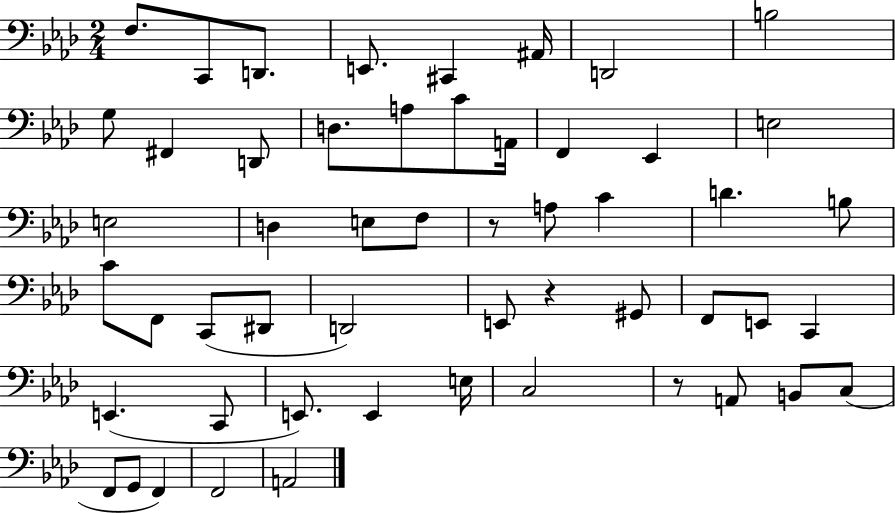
F3/e. C2/e D2/e. E2/e. C#2/q A#2/s D2/h B3/h G3/e F#2/q D2/e D3/e. A3/e C4/e A2/s F2/q Eb2/q E3/h E3/h D3/q E3/e F3/e R/e A3/e C4/q D4/q. B3/e C4/e F2/e C2/e D#2/e D2/h E2/e R/q G#2/e F2/e E2/e C2/q E2/q. C2/e E2/e. E2/q E3/s C3/h R/e A2/e B2/e C3/e F2/e G2/e F2/q F2/h A2/h